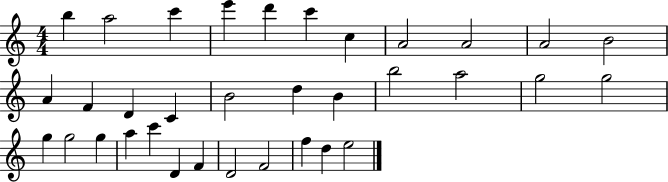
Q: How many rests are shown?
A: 0